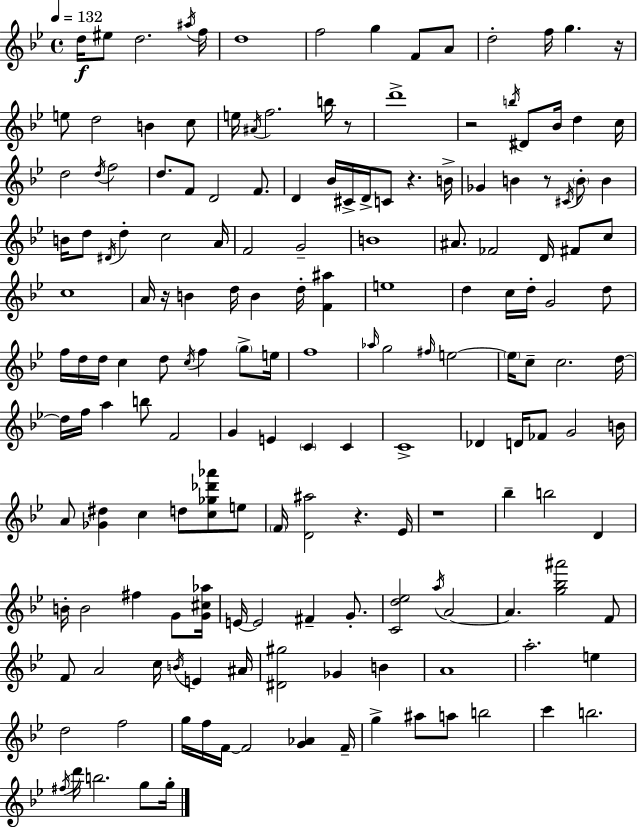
X:1
T:
M:C
L:1/8
Q:1/4=132
K:Gm
!f!d/2 ^e d6 {/^a/2} f/2 | d8 | f4 g2 F A | .d4 f/2 g3 z/2 |
=e d4 =B2 c | =e/2 {/^A/2} f6 =b/2 z | !accent!d'8 | z4 {/=b/2} ^D _B/2 =d2 c/2 |
d4 {/d/2} f4 | d3/2 F D4 F3/2 | D2 B/2 !accent!^C/2 !accent!D/2 =C z3 !accent!=B/2 | _G2 =B2 z {/^C/2} .=B =B2 |
=B/2 d {/^D/2} .=d2 c4 A/2 | F4 !tenuto!G4 | =B8 | ^A3/2 _F4 D/2 ^F c |
c8 | A/2 z/2 =B2 d/2 =B2 .d/2 [F^a]2 | =e8 | d2 c/2 .d/2 G4 d |
f/2 d/2 d/2 c2 d {/c/2} f2 !accent!g =e/2 | f8 | {_a/2} g4 {^f/2} =e4- | =e/2 !tenuto!c c6 d/2- |
d/2 f/2 a2 =b F4 | G2 =E2 C2 C2 | !accent!C8 | _D2 =D/2 _F G4 =B/2 |
A [_G^d]2 c2 =d [c_g_d'_a'] =e | F/2 [D^a]4 z3 E/2 | z8 | !tenuto!b2 =b4 D2 |
.=B/2 =B4 ^f2 G [G^c_a]/2 | =E/2- =E4 !tenuto!^F2 .G3/2 | [Cde]4 {/a/2} A4- | A3 [gb^a']4 F |
F A4 c/2 {/=B/2} =E2 ^A/2 | [^D^g]4 _G2 =B2 | A8 | .a6 =e2 |
d4 f4 | g/2 f/2 F/2- F4 [G_A]2 !tenuto!F/2 | !accent!g2 ^a =a =b4 | c'2 =b6 |
{/^f/2} d'/2 =b6 g .g/2 |]